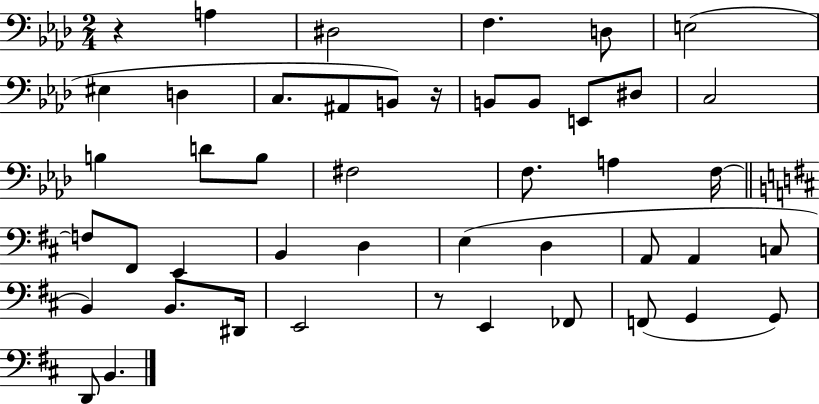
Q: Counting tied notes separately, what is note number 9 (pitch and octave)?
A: A#2